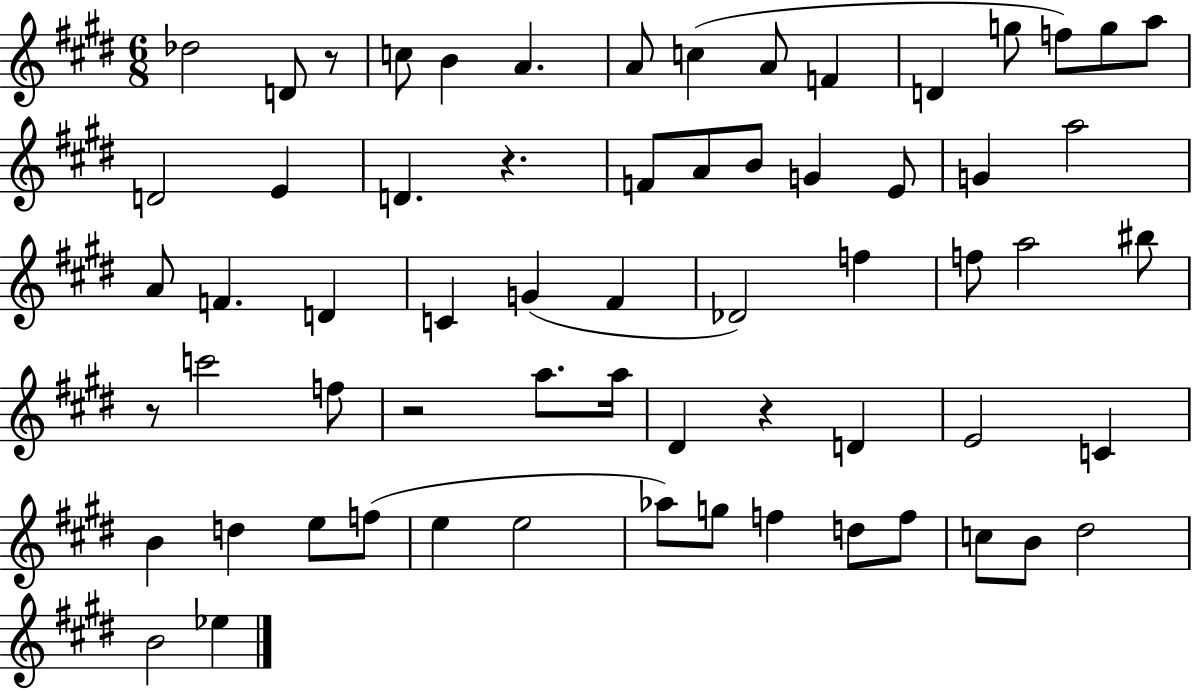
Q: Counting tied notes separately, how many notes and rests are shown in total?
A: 64